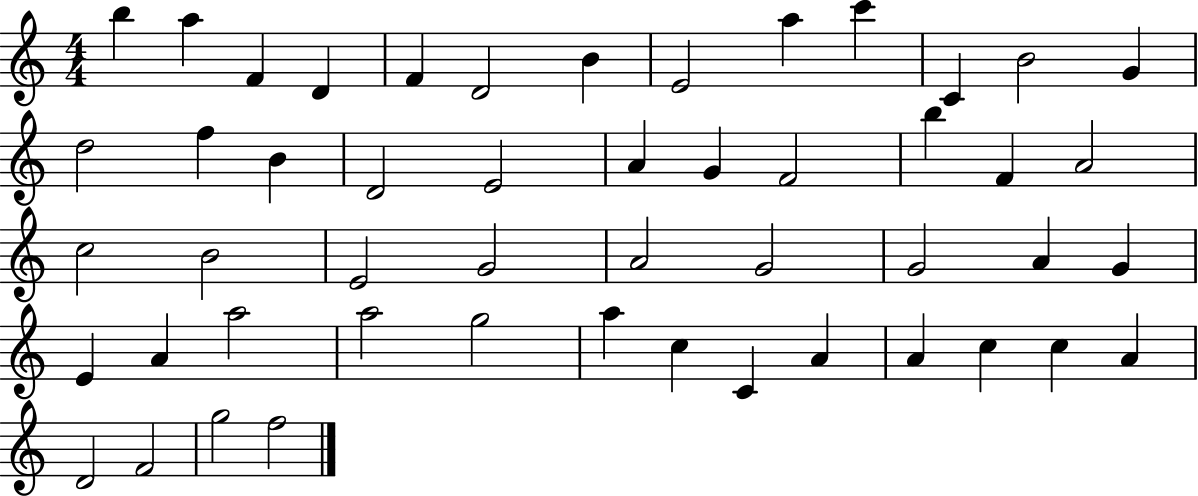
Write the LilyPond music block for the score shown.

{
  \clef treble
  \numericTimeSignature
  \time 4/4
  \key c \major
  b''4 a''4 f'4 d'4 | f'4 d'2 b'4 | e'2 a''4 c'''4 | c'4 b'2 g'4 | \break d''2 f''4 b'4 | d'2 e'2 | a'4 g'4 f'2 | b''4 f'4 a'2 | \break c''2 b'2 | e'2 g'2 | a'2 g'2 | g'2 a'4 g'4 | \break e'4 a'4 a''2 | a''2 g''2 | a''4 c''4 c'4 a'4 | a'4 c''4 c''4 a'4 | \break d'2 f'2 | g''2 f''2 | \bar "|."
}